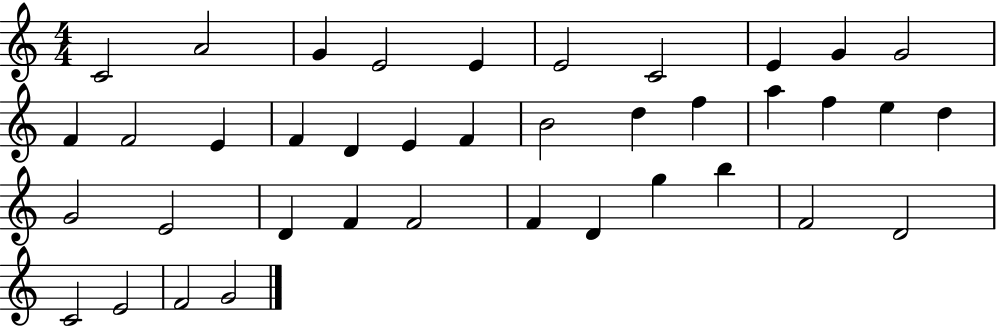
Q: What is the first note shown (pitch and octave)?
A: C4